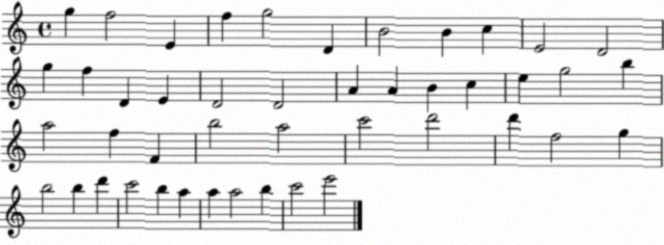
X:1
T:
M:C
L:1/8
K:C
g2 f4 E2 | f2 g4 D2 | B4 B2 c2 | E4 D4 |
g2 f2 D2 E2 | D4 D4 | A2 A2 B2 c2 | e2 g4 b2 |
a4 f2 F2 | b4 a4 | c'4 d'4 | d'2 f4 g2 |
b4 b2 d'2 | c'4 b2 a2 | a2 a4 b2 | c'4 e'4 |]